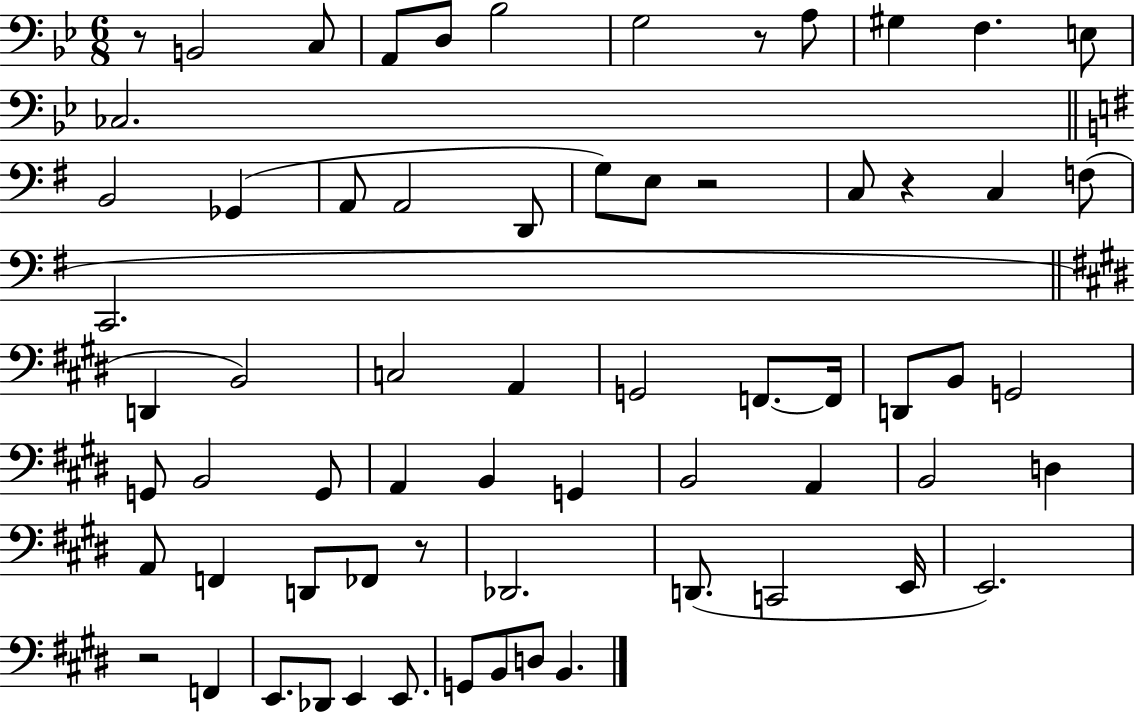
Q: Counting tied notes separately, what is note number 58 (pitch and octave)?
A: B2